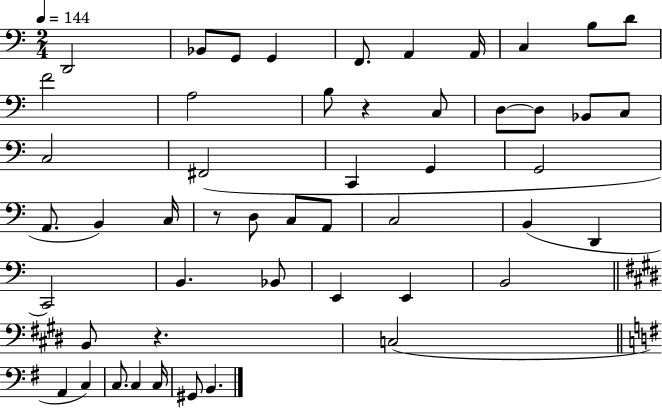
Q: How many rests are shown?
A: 3